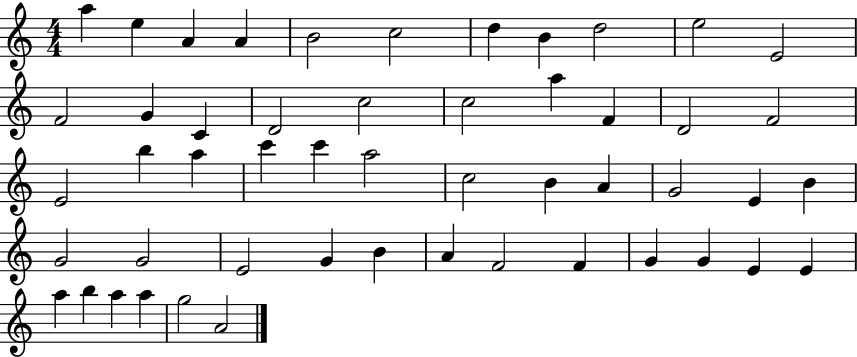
X:1
T:
M:4/4
L:1/8
K:C
a2 e2 A2 A2 | B4 c4 | d2 B2 d4 | e4 E4 |
F4 G2 C2 | D4 c4 | c4 a2 F2 | D4 F4 |
E4 b2 a2 | c'2 c'2 a4 | c4 B2 A2 | G4 E2 B2 |
G4 G4 | E4 G2 B2 | A2 F4 F2 | G2 G2 E2 E2 |
a2 b2 a2 a2 | g4 A4 |]